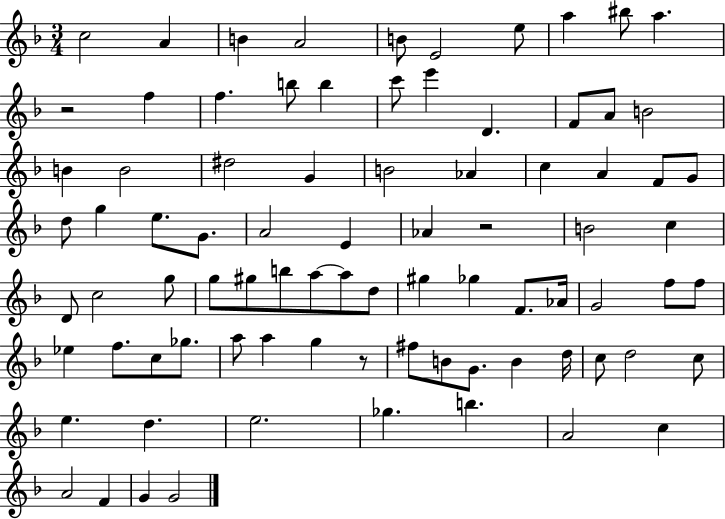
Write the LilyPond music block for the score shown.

{
  \clef treble
  \numericTimeSignature
  \time 3/4
  \key f \major
  c''2 a'4 | b'4 a'2 | b'8 e'2 e''8 | a''4 bis''8 a''4. | \break r2 f''4 | f''4. b''8 b''4 | c'''8 e'''4 d'4. | f'8 a'8 b'2 | \break b'4 b'2 | dis''2 g'4 | b'2 aes'4 | c''4 a'4 f'8 g'8 | \break d''8 g''4 e''8. g'8. | a'2 e'4 | aes'4 r2 | b'2 c''4 | \break d'8 c''2 g''8 | g''8 gis''8 b''8 a''8~ a''8 d''8 | gis''4 ges''4 f'8. aes'16 | g'2 f''8 f''8 | \break ees''4 f''8. c''8 ges''8. | a''8 a''4 g''4 r8 | fis''8 b'8 g'8. b'4 d''16 | c''8 d''2 c''8 | \break e''4. d''4. | e''2. | ges''4. b''4. | a'2 c''4 | \break a'2 f'4 | g'4 g'2 | \bar "|."
}